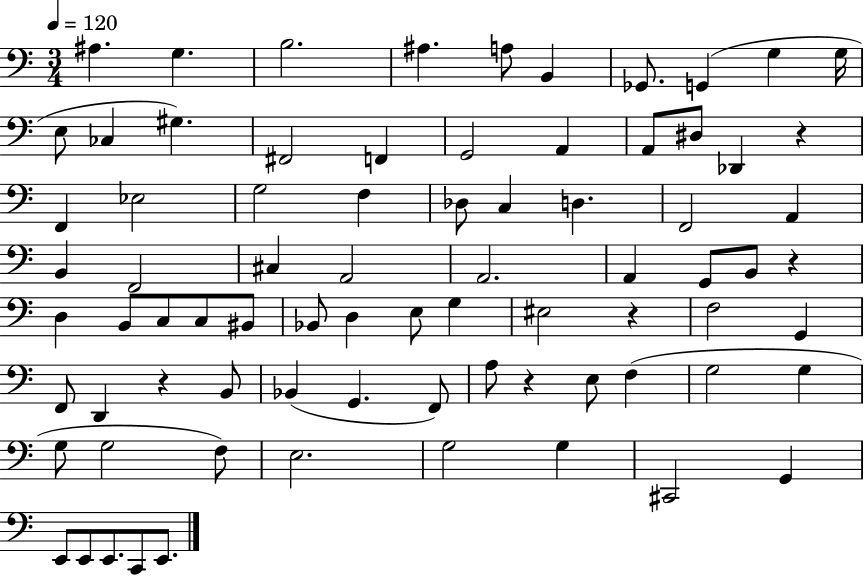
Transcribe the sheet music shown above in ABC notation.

X:1
T:
M:3/4
L:1/8
Q:1/4=120
K:C clef=bass
^A,3 G,3 | B,6 | ^A,3 =A, B,,2 | _G,,3/2 (=G,,2 =G,2 =G,/2 |
E, _C,2 ^G,3) | ^F,,4 =F,,2 | G,,4 A,,2 | A,, ^D, _D,,2 z2 |
F,,2 _E,4 | G,4 F,2 | _D, C,2 =D,3 | F,,4 A,,2 |
B,,2 F,,4 | ^C,2 A,,4 | A,,6 | A,,2 G,, B,, z2 |
D,2 B,, C, C, ^B,, | _B,, D,2 E, G,2 | ^E,4 z2 | F,4 G,,2 |
F,, D,,2 z2 B,, | (_B,,2 G,,3 F,,) | A, z2 E, (F,2 | G,4 G,2 |
G, G,4 F,) | E,6 | G,4 G,2 | ^C,,4 G,,2 |
E,, E,, E,,3/2 C,, E,,3/2 |]